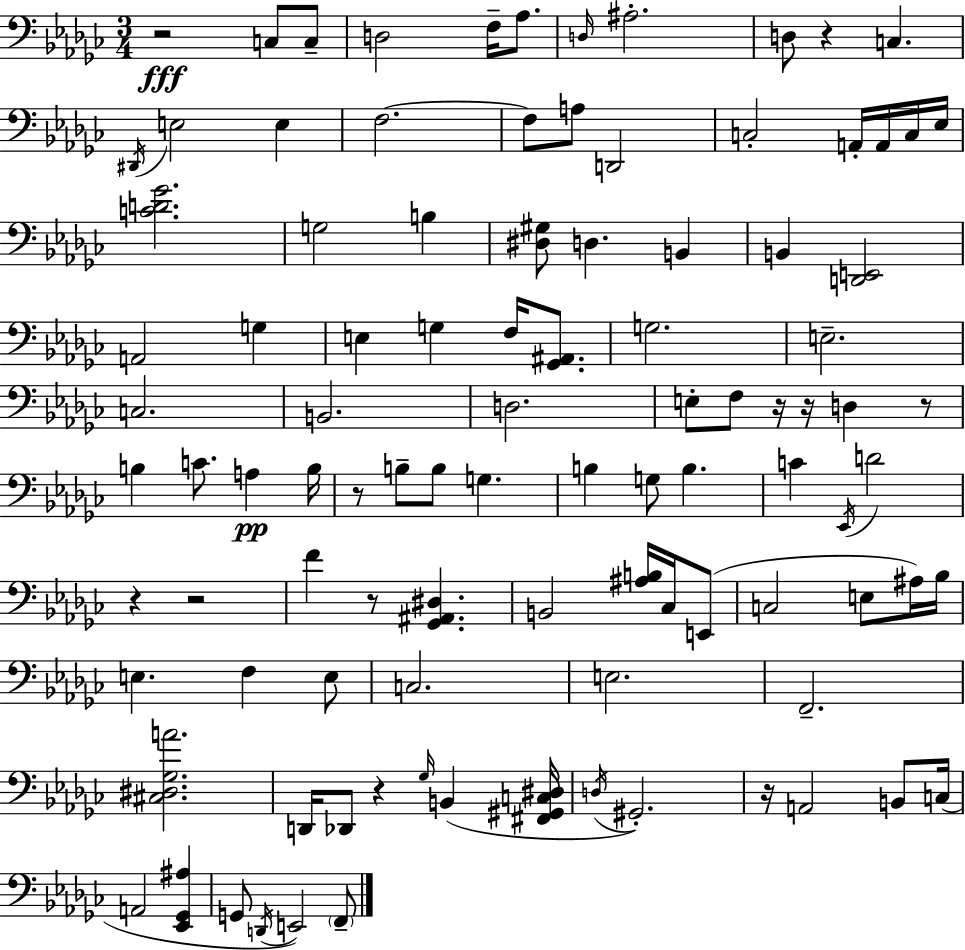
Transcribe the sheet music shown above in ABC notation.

X:1
T:
M:3/4
L:1/8
K:Ebm clef=bass
!fff!z4 =C, !tenuto!=C, | =D,4 !tenuto!F,/2 A,3/2 | {=D,/2} .^A,6 | =D, z2 =C,3 |
{/^D,,/2} =E,4 =E,2 | F,6- | F, =A, =D,,4 | .=C,4 .=A,,/2 =A,,/2 =C,/2 E,/2 |
[=C=DG]6 | =G,4 =B,2 | [^D,^G,] =D,3 =B,,2 | =B,,2 [=D,,=E,,]4 |
=A,,4 =G,2 | =E,2 =G,2 F,/2 [_G,,^A,,]3/2 | =G,6 | !tenuto!=E,6 |
=C,6 | =B,,6 | =D,6 | .=E, F, z/2 z/2 =D,2 z |
=B,2 =C3/2 !pp!=A,2 =B,/2 | z !tenuto!=B, =B, =G,3 | =B,2 =G, =B,3 | =C2 {/E,,/2} =D4 |
z2 z4 | F2 z [G,,^A,,^D,]3 | =B,,4 [^A,=B,]/2 C,/2 (=E,, | =C,4 =E, ^A,/2) B,/2 |
=E,3 F,2 =E, | =C,6 | =E,6 | !tenuto!F,,6 |
[^C,^D,G,=A]6 | =D,,/2 _D,, z2 {G,/2} (=B,,2 [^F,,^G,,=C,^D,]/2 | {/=D,/2} .^G,,6) | z/2 =A,,4 =B,, (=C,/2 |
=A,,4 [E,,G,,^A,]2 | =G,, {/=D,,/2} =E,,4) !tenuto!F,, |]